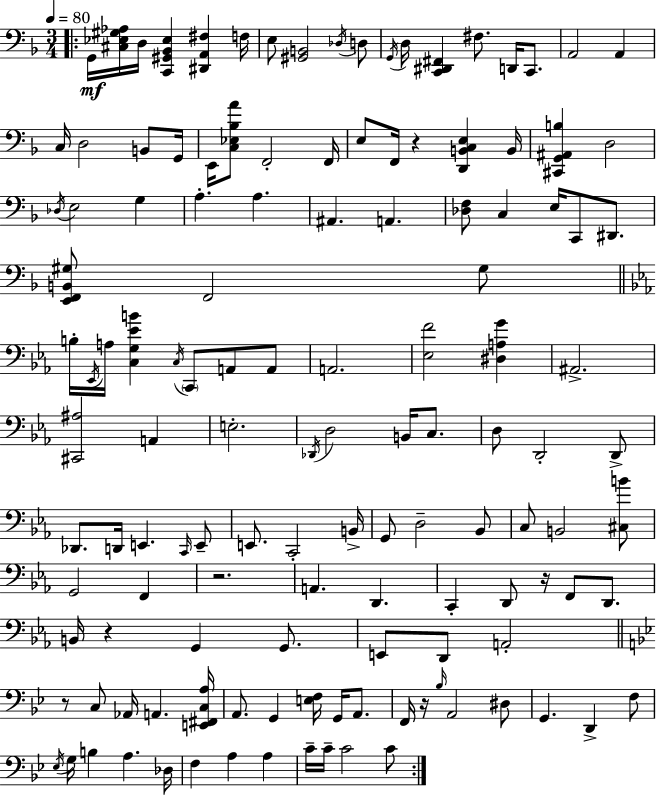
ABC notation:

X:1
T:
M:3/4
L:1/8
Q:1/4=80
K:Dm clef=bass
|: !mf!G,,/2 [^C,_E,^G,_A,]/2 D,/2 [=C,,^G,,B,,_E,]2 [^D,,=A,,^F,]2 =F,/2 | E, [^G,,=B,,]4 {/_D,/2} =D, | {/G,,/2} D,/2 [C,,^D,,^F,,]2 ^F,3/2 =D,,/2 C,,3/2 | A,,4 A,,2 |
C,/2 D,4 =B,, G,,/2 | E,,/2 [C,_E,B,A] .F,,4 F,,/2 | E, F,,/2 z2 [D,,=B,,C,E,]2 =B,,/2 | [^C,,G,,^A,,=B,]2 D,4 |
{/_D,/2} E,4 G,2 | .A,3 A,3 | ^A,,3 =A,,3 | [_D,F,] C,2 E,/2 C,, ^D,,3/2 |
[E,,F,,=B,,^G,] F,,4 ^G, ||
K:Eb clef=bass
.=B,/2 {/E,,/2} =A,/2 [C,G,E=B]2 {/C,/2} C,, =A,, =A,, | =A,,6 | [E,F]4 [^D,=A,G]2 | !accent!^A,,6 |
[^C,,^A,]4 =A,,2 | .=E,6 | {/_D,,/2} =D,4 =B,,/2 C,3/2 | D, .D,,4 !accent!D,, |
_D,,3/2 =D,,/2 =E,,3 {C,,/2} !tenuto!=E,, | =E,,3/2 .C,,4 !accent!=B,,/2 | G,, !tenuto!D,4 B,, | C, =B,,4 [^C,=B] |
G,,4 F,,2 | z6 | =A,,3 D,,3 | .C,,2 D,, z/2 F,, D,,3/2 |
=B,,/2 z2 G,,2 G,,3/2 | =E,, D,, .=A,,4 ||
K:Gm clef=bass
z C, _A,,/2 =A,,3 [=E,,^F,,C,=A,]/2 | A,,3/2 G,,2 [=E,F,]/2 G,,/2 A,,3/2 | F,,/2 z/2 {B,/2} A,,4 ^D, | G,,3 !accent!D,,2 F, |
{/E,/2} G,/2 =B,2 A,3 _D,/2 | F,2 A,2 A,2 | !tenuto!C/2 !tenuto!C/2 C4 C :|